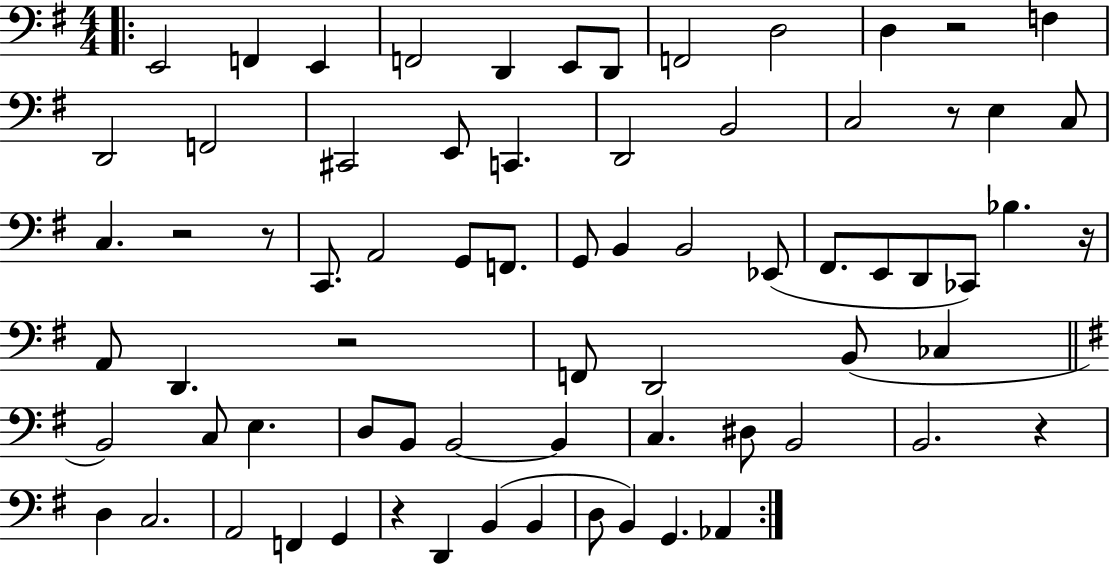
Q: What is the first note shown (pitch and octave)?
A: E2